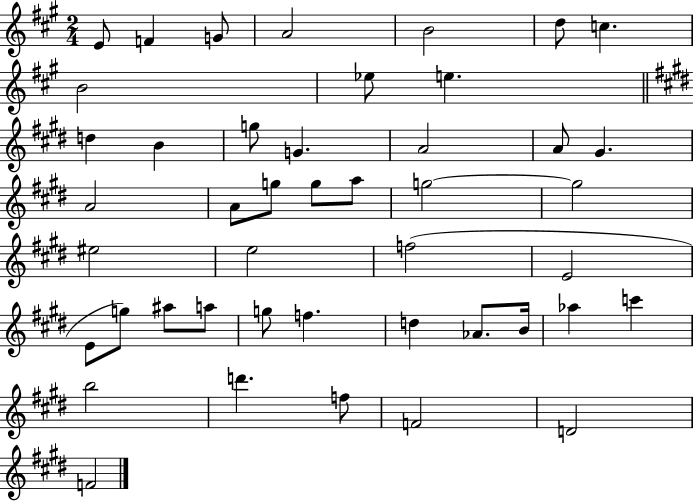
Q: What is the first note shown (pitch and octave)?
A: E4